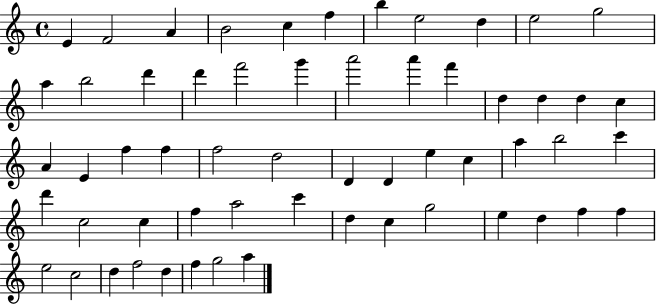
{
  \clef treble
  \time 4/4
  \defaultTimeSignature
  \key c \major
  e'4 f'2 a'4 | b'2 c''4 f''4 | b''4 e''2 d''4 | e''2 g''2 | \break a''4 b''2 d'''4 | d'''4 f'''2 g'''4 | a'''2 a'''4 f'''4 | d''4 d''4 d''4 c''4 | \break a'4 e'4 f''4 f''4 | f''2 d''2 | d'4 d'4 e''4 c''4 | a''4 b''2 c'''4 | \break d'''4 c''2 c''4 | f''4 a''2 c'''4 | d''4 c''4 g''2 | e''4 d''4 f''4 f''4 | \break e''2 c''2 | d''4 f''2 d''4 | f''4 g''2 a''4 | \bar "|."
}